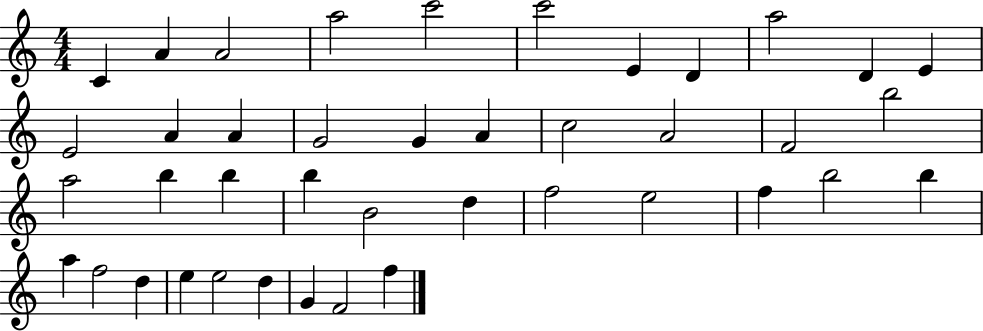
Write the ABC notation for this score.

X:1
T:
M:4/4
L:1/8
K:C
C2 A2 A4 | a4 c'4 | c'4 E2 D2 | a4 D2 E2 |
E4 A2 A2 | G4 G2 A2 | c4 A4 | F4 b4 |
a4 b2 b2 | b2 B4 d2 | f4 e4 | f2 b4 b2 |
a2 f4 d2 | e2 e4 d2 | G2 F4 f2 |]